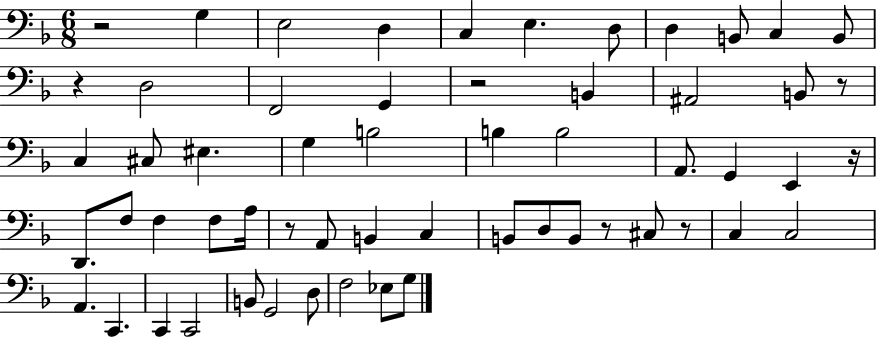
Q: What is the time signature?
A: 6/8